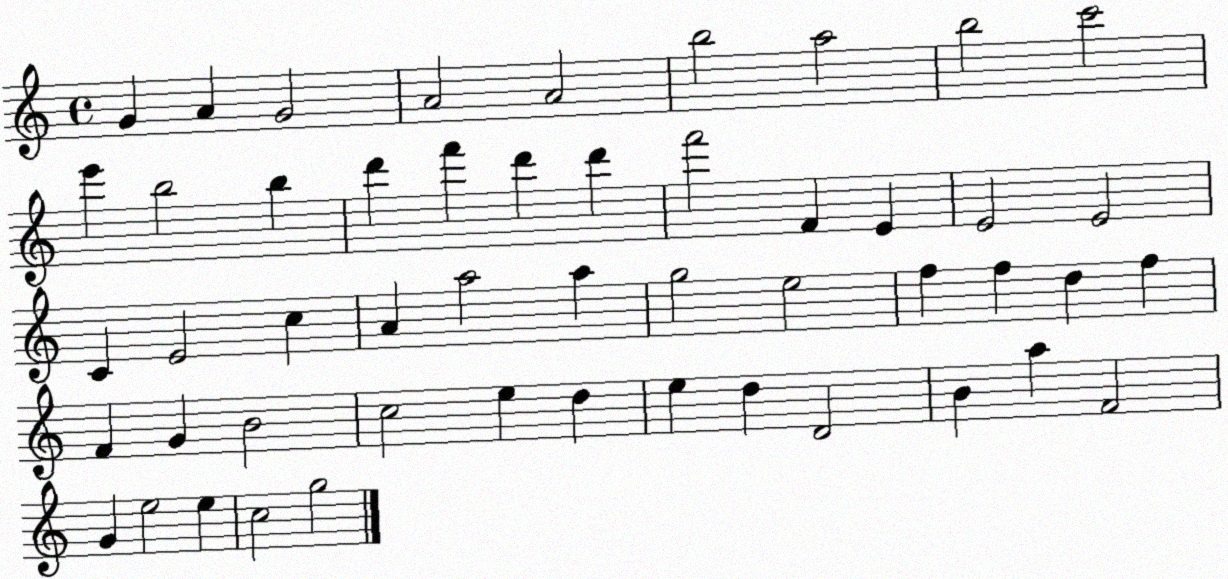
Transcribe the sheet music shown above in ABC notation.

X:1
T:
M:C
L:1/8
K:C
G2 A2 G4 | A4 A4 | b4 a4 | b4 c'4 |
e'2 b4 b2 | d'2 f'2 d'2 d'2 | f'4 F2 E2 | E4 E4 |
C2 E4 c2 | A2 a4 a2 | g4 e4 | f2 f2 d2 f2 |
F2 G2 B4 | c4 e2 d2 | e2 d2 D4 | B2 a2 F4 |
G2 e4 e2 | c4 g4 |]